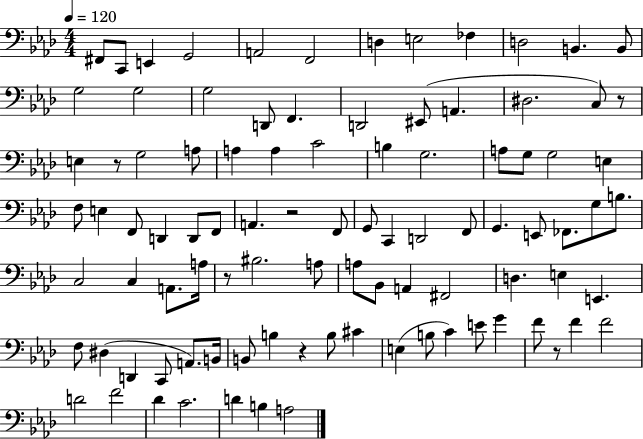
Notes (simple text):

F#2/e C2/e E2/q G2/h A2/h F2/h D3/q E3/h Fb3/q D3/h B2/q. B2/e G3/h G3/h G3/h D2/e F2/q. D2/h E#2/e A2/q. D#3/h. C3/e R/e E3/q R/e G3/h A3/e A3/q A3/q C4/h B3/q G3/h. A3/e G3/e G3/h E3/q F3/e E3/q F2/e D2/q D2/e F2/e A2/q. R/h F2/e G2/e C2/q D2/h F2/e G2/q. E2/e Fb2/e. G3/e B3/e. C3/h C3/q A2/e. A3/s R/e B#3/h. A3/e A3/e Bb2/e A2/q F#2/h D3/q. E3/q E2/q. F3/e D#3/q D2/q C2/e A2/e. B2/s B2/e B3/q R/q B3/e C#4/q E3/q B3/e C4/q E4/e G4/q F4/e R/e F4/q F4/h D4/h F4/h Db4/q C4/h. D4/q B3/q A3/h